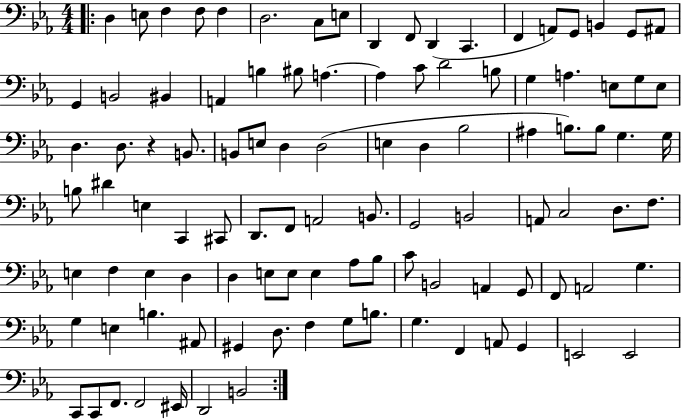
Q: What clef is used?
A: bass